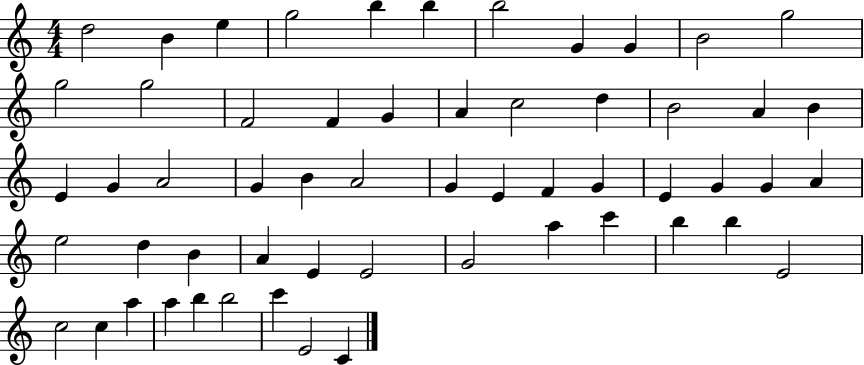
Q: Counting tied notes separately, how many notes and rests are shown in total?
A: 57